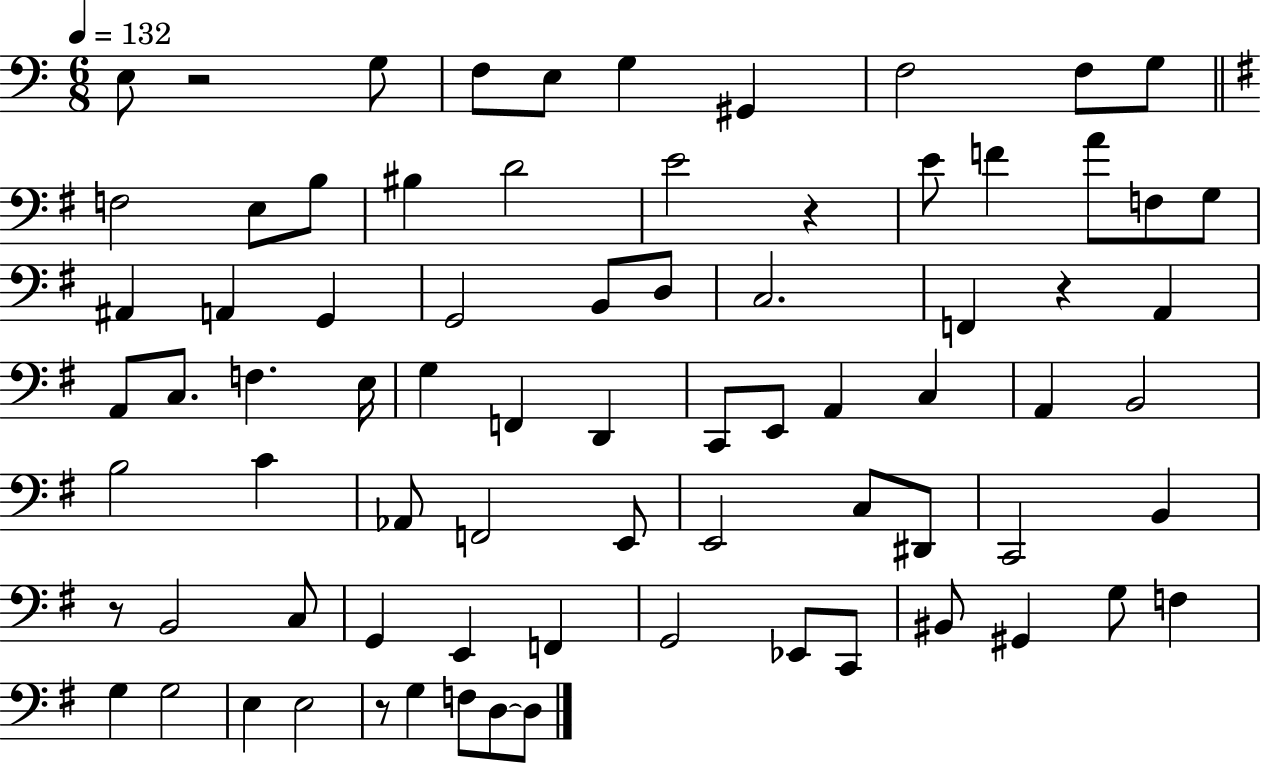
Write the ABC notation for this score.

X:1
T:
M:6/8
L:1/8
Q:1/4=132
K:C clef=bass
E, z4 G, | F, E, G,2 ^G,,2 | F,4 F, G, ||
K:G clef=bass
=F,4 E, B, | ^B,2 D4 | E4 z2 | E =F2 A =F, G, |
^A,,2 =A,,2 G,,2 | G,,4 B,, D, | C,6 | =F,,2 z2 A,,2 |
A,, C,3/2 =F,3 E,/2 | G,2 =F,,2 D,,2 | C,, E,, A,,2 C,2 | A,,2 B,,4 |
B,4 C2 | _A,, =F,,4 E,, | E,,4 C, ^D,, | C,,4 B,,2 |
z B,,4 C, | G,,2 E,,2 =F,,2 | G,,4 _E,, C,, | ^B,, ^G,,2 =G, =F,2 |
G,2 G,4 | E,2 E,4 | z G,2 =F, D,- D, |]